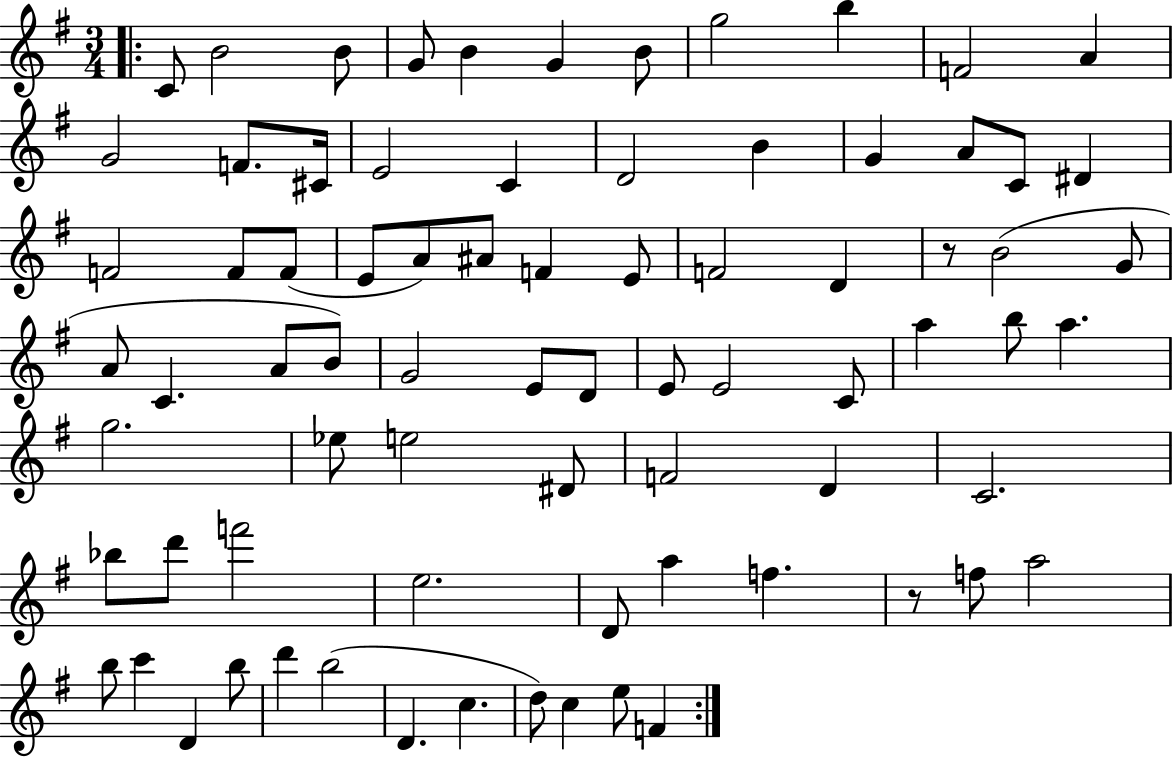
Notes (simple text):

C4/e B4/h B4/e G4/e B4/q G4/q B4/e G5/h B5/q F4/h A4/q G4/h F4/e. C#4/s E4/h C4/q D4/h B4/q G4/q A4/e C4/e D#4/q F4/h F4/e F4/e E4/e A4/e A#4/e F4/q E4/e F4/h D4/q R/e B4/h G4/e A4/e C4/q. A4/e B4/e G4/h E4/e D4/e E4/e E4/h C4/e A5/q B5/e A5/q. G5/h. Eb5/e E5/h D#4/e F4/h D4/q C4/h. Bb5/e D6/e F6/h E5/h. D4/e A5/q F5/q. R/e F5/e A5/h B5/e C6/q D4/q B5/e D6/q B5/h D4/q. C5/q. D5/e C5/q E5/e F4/q